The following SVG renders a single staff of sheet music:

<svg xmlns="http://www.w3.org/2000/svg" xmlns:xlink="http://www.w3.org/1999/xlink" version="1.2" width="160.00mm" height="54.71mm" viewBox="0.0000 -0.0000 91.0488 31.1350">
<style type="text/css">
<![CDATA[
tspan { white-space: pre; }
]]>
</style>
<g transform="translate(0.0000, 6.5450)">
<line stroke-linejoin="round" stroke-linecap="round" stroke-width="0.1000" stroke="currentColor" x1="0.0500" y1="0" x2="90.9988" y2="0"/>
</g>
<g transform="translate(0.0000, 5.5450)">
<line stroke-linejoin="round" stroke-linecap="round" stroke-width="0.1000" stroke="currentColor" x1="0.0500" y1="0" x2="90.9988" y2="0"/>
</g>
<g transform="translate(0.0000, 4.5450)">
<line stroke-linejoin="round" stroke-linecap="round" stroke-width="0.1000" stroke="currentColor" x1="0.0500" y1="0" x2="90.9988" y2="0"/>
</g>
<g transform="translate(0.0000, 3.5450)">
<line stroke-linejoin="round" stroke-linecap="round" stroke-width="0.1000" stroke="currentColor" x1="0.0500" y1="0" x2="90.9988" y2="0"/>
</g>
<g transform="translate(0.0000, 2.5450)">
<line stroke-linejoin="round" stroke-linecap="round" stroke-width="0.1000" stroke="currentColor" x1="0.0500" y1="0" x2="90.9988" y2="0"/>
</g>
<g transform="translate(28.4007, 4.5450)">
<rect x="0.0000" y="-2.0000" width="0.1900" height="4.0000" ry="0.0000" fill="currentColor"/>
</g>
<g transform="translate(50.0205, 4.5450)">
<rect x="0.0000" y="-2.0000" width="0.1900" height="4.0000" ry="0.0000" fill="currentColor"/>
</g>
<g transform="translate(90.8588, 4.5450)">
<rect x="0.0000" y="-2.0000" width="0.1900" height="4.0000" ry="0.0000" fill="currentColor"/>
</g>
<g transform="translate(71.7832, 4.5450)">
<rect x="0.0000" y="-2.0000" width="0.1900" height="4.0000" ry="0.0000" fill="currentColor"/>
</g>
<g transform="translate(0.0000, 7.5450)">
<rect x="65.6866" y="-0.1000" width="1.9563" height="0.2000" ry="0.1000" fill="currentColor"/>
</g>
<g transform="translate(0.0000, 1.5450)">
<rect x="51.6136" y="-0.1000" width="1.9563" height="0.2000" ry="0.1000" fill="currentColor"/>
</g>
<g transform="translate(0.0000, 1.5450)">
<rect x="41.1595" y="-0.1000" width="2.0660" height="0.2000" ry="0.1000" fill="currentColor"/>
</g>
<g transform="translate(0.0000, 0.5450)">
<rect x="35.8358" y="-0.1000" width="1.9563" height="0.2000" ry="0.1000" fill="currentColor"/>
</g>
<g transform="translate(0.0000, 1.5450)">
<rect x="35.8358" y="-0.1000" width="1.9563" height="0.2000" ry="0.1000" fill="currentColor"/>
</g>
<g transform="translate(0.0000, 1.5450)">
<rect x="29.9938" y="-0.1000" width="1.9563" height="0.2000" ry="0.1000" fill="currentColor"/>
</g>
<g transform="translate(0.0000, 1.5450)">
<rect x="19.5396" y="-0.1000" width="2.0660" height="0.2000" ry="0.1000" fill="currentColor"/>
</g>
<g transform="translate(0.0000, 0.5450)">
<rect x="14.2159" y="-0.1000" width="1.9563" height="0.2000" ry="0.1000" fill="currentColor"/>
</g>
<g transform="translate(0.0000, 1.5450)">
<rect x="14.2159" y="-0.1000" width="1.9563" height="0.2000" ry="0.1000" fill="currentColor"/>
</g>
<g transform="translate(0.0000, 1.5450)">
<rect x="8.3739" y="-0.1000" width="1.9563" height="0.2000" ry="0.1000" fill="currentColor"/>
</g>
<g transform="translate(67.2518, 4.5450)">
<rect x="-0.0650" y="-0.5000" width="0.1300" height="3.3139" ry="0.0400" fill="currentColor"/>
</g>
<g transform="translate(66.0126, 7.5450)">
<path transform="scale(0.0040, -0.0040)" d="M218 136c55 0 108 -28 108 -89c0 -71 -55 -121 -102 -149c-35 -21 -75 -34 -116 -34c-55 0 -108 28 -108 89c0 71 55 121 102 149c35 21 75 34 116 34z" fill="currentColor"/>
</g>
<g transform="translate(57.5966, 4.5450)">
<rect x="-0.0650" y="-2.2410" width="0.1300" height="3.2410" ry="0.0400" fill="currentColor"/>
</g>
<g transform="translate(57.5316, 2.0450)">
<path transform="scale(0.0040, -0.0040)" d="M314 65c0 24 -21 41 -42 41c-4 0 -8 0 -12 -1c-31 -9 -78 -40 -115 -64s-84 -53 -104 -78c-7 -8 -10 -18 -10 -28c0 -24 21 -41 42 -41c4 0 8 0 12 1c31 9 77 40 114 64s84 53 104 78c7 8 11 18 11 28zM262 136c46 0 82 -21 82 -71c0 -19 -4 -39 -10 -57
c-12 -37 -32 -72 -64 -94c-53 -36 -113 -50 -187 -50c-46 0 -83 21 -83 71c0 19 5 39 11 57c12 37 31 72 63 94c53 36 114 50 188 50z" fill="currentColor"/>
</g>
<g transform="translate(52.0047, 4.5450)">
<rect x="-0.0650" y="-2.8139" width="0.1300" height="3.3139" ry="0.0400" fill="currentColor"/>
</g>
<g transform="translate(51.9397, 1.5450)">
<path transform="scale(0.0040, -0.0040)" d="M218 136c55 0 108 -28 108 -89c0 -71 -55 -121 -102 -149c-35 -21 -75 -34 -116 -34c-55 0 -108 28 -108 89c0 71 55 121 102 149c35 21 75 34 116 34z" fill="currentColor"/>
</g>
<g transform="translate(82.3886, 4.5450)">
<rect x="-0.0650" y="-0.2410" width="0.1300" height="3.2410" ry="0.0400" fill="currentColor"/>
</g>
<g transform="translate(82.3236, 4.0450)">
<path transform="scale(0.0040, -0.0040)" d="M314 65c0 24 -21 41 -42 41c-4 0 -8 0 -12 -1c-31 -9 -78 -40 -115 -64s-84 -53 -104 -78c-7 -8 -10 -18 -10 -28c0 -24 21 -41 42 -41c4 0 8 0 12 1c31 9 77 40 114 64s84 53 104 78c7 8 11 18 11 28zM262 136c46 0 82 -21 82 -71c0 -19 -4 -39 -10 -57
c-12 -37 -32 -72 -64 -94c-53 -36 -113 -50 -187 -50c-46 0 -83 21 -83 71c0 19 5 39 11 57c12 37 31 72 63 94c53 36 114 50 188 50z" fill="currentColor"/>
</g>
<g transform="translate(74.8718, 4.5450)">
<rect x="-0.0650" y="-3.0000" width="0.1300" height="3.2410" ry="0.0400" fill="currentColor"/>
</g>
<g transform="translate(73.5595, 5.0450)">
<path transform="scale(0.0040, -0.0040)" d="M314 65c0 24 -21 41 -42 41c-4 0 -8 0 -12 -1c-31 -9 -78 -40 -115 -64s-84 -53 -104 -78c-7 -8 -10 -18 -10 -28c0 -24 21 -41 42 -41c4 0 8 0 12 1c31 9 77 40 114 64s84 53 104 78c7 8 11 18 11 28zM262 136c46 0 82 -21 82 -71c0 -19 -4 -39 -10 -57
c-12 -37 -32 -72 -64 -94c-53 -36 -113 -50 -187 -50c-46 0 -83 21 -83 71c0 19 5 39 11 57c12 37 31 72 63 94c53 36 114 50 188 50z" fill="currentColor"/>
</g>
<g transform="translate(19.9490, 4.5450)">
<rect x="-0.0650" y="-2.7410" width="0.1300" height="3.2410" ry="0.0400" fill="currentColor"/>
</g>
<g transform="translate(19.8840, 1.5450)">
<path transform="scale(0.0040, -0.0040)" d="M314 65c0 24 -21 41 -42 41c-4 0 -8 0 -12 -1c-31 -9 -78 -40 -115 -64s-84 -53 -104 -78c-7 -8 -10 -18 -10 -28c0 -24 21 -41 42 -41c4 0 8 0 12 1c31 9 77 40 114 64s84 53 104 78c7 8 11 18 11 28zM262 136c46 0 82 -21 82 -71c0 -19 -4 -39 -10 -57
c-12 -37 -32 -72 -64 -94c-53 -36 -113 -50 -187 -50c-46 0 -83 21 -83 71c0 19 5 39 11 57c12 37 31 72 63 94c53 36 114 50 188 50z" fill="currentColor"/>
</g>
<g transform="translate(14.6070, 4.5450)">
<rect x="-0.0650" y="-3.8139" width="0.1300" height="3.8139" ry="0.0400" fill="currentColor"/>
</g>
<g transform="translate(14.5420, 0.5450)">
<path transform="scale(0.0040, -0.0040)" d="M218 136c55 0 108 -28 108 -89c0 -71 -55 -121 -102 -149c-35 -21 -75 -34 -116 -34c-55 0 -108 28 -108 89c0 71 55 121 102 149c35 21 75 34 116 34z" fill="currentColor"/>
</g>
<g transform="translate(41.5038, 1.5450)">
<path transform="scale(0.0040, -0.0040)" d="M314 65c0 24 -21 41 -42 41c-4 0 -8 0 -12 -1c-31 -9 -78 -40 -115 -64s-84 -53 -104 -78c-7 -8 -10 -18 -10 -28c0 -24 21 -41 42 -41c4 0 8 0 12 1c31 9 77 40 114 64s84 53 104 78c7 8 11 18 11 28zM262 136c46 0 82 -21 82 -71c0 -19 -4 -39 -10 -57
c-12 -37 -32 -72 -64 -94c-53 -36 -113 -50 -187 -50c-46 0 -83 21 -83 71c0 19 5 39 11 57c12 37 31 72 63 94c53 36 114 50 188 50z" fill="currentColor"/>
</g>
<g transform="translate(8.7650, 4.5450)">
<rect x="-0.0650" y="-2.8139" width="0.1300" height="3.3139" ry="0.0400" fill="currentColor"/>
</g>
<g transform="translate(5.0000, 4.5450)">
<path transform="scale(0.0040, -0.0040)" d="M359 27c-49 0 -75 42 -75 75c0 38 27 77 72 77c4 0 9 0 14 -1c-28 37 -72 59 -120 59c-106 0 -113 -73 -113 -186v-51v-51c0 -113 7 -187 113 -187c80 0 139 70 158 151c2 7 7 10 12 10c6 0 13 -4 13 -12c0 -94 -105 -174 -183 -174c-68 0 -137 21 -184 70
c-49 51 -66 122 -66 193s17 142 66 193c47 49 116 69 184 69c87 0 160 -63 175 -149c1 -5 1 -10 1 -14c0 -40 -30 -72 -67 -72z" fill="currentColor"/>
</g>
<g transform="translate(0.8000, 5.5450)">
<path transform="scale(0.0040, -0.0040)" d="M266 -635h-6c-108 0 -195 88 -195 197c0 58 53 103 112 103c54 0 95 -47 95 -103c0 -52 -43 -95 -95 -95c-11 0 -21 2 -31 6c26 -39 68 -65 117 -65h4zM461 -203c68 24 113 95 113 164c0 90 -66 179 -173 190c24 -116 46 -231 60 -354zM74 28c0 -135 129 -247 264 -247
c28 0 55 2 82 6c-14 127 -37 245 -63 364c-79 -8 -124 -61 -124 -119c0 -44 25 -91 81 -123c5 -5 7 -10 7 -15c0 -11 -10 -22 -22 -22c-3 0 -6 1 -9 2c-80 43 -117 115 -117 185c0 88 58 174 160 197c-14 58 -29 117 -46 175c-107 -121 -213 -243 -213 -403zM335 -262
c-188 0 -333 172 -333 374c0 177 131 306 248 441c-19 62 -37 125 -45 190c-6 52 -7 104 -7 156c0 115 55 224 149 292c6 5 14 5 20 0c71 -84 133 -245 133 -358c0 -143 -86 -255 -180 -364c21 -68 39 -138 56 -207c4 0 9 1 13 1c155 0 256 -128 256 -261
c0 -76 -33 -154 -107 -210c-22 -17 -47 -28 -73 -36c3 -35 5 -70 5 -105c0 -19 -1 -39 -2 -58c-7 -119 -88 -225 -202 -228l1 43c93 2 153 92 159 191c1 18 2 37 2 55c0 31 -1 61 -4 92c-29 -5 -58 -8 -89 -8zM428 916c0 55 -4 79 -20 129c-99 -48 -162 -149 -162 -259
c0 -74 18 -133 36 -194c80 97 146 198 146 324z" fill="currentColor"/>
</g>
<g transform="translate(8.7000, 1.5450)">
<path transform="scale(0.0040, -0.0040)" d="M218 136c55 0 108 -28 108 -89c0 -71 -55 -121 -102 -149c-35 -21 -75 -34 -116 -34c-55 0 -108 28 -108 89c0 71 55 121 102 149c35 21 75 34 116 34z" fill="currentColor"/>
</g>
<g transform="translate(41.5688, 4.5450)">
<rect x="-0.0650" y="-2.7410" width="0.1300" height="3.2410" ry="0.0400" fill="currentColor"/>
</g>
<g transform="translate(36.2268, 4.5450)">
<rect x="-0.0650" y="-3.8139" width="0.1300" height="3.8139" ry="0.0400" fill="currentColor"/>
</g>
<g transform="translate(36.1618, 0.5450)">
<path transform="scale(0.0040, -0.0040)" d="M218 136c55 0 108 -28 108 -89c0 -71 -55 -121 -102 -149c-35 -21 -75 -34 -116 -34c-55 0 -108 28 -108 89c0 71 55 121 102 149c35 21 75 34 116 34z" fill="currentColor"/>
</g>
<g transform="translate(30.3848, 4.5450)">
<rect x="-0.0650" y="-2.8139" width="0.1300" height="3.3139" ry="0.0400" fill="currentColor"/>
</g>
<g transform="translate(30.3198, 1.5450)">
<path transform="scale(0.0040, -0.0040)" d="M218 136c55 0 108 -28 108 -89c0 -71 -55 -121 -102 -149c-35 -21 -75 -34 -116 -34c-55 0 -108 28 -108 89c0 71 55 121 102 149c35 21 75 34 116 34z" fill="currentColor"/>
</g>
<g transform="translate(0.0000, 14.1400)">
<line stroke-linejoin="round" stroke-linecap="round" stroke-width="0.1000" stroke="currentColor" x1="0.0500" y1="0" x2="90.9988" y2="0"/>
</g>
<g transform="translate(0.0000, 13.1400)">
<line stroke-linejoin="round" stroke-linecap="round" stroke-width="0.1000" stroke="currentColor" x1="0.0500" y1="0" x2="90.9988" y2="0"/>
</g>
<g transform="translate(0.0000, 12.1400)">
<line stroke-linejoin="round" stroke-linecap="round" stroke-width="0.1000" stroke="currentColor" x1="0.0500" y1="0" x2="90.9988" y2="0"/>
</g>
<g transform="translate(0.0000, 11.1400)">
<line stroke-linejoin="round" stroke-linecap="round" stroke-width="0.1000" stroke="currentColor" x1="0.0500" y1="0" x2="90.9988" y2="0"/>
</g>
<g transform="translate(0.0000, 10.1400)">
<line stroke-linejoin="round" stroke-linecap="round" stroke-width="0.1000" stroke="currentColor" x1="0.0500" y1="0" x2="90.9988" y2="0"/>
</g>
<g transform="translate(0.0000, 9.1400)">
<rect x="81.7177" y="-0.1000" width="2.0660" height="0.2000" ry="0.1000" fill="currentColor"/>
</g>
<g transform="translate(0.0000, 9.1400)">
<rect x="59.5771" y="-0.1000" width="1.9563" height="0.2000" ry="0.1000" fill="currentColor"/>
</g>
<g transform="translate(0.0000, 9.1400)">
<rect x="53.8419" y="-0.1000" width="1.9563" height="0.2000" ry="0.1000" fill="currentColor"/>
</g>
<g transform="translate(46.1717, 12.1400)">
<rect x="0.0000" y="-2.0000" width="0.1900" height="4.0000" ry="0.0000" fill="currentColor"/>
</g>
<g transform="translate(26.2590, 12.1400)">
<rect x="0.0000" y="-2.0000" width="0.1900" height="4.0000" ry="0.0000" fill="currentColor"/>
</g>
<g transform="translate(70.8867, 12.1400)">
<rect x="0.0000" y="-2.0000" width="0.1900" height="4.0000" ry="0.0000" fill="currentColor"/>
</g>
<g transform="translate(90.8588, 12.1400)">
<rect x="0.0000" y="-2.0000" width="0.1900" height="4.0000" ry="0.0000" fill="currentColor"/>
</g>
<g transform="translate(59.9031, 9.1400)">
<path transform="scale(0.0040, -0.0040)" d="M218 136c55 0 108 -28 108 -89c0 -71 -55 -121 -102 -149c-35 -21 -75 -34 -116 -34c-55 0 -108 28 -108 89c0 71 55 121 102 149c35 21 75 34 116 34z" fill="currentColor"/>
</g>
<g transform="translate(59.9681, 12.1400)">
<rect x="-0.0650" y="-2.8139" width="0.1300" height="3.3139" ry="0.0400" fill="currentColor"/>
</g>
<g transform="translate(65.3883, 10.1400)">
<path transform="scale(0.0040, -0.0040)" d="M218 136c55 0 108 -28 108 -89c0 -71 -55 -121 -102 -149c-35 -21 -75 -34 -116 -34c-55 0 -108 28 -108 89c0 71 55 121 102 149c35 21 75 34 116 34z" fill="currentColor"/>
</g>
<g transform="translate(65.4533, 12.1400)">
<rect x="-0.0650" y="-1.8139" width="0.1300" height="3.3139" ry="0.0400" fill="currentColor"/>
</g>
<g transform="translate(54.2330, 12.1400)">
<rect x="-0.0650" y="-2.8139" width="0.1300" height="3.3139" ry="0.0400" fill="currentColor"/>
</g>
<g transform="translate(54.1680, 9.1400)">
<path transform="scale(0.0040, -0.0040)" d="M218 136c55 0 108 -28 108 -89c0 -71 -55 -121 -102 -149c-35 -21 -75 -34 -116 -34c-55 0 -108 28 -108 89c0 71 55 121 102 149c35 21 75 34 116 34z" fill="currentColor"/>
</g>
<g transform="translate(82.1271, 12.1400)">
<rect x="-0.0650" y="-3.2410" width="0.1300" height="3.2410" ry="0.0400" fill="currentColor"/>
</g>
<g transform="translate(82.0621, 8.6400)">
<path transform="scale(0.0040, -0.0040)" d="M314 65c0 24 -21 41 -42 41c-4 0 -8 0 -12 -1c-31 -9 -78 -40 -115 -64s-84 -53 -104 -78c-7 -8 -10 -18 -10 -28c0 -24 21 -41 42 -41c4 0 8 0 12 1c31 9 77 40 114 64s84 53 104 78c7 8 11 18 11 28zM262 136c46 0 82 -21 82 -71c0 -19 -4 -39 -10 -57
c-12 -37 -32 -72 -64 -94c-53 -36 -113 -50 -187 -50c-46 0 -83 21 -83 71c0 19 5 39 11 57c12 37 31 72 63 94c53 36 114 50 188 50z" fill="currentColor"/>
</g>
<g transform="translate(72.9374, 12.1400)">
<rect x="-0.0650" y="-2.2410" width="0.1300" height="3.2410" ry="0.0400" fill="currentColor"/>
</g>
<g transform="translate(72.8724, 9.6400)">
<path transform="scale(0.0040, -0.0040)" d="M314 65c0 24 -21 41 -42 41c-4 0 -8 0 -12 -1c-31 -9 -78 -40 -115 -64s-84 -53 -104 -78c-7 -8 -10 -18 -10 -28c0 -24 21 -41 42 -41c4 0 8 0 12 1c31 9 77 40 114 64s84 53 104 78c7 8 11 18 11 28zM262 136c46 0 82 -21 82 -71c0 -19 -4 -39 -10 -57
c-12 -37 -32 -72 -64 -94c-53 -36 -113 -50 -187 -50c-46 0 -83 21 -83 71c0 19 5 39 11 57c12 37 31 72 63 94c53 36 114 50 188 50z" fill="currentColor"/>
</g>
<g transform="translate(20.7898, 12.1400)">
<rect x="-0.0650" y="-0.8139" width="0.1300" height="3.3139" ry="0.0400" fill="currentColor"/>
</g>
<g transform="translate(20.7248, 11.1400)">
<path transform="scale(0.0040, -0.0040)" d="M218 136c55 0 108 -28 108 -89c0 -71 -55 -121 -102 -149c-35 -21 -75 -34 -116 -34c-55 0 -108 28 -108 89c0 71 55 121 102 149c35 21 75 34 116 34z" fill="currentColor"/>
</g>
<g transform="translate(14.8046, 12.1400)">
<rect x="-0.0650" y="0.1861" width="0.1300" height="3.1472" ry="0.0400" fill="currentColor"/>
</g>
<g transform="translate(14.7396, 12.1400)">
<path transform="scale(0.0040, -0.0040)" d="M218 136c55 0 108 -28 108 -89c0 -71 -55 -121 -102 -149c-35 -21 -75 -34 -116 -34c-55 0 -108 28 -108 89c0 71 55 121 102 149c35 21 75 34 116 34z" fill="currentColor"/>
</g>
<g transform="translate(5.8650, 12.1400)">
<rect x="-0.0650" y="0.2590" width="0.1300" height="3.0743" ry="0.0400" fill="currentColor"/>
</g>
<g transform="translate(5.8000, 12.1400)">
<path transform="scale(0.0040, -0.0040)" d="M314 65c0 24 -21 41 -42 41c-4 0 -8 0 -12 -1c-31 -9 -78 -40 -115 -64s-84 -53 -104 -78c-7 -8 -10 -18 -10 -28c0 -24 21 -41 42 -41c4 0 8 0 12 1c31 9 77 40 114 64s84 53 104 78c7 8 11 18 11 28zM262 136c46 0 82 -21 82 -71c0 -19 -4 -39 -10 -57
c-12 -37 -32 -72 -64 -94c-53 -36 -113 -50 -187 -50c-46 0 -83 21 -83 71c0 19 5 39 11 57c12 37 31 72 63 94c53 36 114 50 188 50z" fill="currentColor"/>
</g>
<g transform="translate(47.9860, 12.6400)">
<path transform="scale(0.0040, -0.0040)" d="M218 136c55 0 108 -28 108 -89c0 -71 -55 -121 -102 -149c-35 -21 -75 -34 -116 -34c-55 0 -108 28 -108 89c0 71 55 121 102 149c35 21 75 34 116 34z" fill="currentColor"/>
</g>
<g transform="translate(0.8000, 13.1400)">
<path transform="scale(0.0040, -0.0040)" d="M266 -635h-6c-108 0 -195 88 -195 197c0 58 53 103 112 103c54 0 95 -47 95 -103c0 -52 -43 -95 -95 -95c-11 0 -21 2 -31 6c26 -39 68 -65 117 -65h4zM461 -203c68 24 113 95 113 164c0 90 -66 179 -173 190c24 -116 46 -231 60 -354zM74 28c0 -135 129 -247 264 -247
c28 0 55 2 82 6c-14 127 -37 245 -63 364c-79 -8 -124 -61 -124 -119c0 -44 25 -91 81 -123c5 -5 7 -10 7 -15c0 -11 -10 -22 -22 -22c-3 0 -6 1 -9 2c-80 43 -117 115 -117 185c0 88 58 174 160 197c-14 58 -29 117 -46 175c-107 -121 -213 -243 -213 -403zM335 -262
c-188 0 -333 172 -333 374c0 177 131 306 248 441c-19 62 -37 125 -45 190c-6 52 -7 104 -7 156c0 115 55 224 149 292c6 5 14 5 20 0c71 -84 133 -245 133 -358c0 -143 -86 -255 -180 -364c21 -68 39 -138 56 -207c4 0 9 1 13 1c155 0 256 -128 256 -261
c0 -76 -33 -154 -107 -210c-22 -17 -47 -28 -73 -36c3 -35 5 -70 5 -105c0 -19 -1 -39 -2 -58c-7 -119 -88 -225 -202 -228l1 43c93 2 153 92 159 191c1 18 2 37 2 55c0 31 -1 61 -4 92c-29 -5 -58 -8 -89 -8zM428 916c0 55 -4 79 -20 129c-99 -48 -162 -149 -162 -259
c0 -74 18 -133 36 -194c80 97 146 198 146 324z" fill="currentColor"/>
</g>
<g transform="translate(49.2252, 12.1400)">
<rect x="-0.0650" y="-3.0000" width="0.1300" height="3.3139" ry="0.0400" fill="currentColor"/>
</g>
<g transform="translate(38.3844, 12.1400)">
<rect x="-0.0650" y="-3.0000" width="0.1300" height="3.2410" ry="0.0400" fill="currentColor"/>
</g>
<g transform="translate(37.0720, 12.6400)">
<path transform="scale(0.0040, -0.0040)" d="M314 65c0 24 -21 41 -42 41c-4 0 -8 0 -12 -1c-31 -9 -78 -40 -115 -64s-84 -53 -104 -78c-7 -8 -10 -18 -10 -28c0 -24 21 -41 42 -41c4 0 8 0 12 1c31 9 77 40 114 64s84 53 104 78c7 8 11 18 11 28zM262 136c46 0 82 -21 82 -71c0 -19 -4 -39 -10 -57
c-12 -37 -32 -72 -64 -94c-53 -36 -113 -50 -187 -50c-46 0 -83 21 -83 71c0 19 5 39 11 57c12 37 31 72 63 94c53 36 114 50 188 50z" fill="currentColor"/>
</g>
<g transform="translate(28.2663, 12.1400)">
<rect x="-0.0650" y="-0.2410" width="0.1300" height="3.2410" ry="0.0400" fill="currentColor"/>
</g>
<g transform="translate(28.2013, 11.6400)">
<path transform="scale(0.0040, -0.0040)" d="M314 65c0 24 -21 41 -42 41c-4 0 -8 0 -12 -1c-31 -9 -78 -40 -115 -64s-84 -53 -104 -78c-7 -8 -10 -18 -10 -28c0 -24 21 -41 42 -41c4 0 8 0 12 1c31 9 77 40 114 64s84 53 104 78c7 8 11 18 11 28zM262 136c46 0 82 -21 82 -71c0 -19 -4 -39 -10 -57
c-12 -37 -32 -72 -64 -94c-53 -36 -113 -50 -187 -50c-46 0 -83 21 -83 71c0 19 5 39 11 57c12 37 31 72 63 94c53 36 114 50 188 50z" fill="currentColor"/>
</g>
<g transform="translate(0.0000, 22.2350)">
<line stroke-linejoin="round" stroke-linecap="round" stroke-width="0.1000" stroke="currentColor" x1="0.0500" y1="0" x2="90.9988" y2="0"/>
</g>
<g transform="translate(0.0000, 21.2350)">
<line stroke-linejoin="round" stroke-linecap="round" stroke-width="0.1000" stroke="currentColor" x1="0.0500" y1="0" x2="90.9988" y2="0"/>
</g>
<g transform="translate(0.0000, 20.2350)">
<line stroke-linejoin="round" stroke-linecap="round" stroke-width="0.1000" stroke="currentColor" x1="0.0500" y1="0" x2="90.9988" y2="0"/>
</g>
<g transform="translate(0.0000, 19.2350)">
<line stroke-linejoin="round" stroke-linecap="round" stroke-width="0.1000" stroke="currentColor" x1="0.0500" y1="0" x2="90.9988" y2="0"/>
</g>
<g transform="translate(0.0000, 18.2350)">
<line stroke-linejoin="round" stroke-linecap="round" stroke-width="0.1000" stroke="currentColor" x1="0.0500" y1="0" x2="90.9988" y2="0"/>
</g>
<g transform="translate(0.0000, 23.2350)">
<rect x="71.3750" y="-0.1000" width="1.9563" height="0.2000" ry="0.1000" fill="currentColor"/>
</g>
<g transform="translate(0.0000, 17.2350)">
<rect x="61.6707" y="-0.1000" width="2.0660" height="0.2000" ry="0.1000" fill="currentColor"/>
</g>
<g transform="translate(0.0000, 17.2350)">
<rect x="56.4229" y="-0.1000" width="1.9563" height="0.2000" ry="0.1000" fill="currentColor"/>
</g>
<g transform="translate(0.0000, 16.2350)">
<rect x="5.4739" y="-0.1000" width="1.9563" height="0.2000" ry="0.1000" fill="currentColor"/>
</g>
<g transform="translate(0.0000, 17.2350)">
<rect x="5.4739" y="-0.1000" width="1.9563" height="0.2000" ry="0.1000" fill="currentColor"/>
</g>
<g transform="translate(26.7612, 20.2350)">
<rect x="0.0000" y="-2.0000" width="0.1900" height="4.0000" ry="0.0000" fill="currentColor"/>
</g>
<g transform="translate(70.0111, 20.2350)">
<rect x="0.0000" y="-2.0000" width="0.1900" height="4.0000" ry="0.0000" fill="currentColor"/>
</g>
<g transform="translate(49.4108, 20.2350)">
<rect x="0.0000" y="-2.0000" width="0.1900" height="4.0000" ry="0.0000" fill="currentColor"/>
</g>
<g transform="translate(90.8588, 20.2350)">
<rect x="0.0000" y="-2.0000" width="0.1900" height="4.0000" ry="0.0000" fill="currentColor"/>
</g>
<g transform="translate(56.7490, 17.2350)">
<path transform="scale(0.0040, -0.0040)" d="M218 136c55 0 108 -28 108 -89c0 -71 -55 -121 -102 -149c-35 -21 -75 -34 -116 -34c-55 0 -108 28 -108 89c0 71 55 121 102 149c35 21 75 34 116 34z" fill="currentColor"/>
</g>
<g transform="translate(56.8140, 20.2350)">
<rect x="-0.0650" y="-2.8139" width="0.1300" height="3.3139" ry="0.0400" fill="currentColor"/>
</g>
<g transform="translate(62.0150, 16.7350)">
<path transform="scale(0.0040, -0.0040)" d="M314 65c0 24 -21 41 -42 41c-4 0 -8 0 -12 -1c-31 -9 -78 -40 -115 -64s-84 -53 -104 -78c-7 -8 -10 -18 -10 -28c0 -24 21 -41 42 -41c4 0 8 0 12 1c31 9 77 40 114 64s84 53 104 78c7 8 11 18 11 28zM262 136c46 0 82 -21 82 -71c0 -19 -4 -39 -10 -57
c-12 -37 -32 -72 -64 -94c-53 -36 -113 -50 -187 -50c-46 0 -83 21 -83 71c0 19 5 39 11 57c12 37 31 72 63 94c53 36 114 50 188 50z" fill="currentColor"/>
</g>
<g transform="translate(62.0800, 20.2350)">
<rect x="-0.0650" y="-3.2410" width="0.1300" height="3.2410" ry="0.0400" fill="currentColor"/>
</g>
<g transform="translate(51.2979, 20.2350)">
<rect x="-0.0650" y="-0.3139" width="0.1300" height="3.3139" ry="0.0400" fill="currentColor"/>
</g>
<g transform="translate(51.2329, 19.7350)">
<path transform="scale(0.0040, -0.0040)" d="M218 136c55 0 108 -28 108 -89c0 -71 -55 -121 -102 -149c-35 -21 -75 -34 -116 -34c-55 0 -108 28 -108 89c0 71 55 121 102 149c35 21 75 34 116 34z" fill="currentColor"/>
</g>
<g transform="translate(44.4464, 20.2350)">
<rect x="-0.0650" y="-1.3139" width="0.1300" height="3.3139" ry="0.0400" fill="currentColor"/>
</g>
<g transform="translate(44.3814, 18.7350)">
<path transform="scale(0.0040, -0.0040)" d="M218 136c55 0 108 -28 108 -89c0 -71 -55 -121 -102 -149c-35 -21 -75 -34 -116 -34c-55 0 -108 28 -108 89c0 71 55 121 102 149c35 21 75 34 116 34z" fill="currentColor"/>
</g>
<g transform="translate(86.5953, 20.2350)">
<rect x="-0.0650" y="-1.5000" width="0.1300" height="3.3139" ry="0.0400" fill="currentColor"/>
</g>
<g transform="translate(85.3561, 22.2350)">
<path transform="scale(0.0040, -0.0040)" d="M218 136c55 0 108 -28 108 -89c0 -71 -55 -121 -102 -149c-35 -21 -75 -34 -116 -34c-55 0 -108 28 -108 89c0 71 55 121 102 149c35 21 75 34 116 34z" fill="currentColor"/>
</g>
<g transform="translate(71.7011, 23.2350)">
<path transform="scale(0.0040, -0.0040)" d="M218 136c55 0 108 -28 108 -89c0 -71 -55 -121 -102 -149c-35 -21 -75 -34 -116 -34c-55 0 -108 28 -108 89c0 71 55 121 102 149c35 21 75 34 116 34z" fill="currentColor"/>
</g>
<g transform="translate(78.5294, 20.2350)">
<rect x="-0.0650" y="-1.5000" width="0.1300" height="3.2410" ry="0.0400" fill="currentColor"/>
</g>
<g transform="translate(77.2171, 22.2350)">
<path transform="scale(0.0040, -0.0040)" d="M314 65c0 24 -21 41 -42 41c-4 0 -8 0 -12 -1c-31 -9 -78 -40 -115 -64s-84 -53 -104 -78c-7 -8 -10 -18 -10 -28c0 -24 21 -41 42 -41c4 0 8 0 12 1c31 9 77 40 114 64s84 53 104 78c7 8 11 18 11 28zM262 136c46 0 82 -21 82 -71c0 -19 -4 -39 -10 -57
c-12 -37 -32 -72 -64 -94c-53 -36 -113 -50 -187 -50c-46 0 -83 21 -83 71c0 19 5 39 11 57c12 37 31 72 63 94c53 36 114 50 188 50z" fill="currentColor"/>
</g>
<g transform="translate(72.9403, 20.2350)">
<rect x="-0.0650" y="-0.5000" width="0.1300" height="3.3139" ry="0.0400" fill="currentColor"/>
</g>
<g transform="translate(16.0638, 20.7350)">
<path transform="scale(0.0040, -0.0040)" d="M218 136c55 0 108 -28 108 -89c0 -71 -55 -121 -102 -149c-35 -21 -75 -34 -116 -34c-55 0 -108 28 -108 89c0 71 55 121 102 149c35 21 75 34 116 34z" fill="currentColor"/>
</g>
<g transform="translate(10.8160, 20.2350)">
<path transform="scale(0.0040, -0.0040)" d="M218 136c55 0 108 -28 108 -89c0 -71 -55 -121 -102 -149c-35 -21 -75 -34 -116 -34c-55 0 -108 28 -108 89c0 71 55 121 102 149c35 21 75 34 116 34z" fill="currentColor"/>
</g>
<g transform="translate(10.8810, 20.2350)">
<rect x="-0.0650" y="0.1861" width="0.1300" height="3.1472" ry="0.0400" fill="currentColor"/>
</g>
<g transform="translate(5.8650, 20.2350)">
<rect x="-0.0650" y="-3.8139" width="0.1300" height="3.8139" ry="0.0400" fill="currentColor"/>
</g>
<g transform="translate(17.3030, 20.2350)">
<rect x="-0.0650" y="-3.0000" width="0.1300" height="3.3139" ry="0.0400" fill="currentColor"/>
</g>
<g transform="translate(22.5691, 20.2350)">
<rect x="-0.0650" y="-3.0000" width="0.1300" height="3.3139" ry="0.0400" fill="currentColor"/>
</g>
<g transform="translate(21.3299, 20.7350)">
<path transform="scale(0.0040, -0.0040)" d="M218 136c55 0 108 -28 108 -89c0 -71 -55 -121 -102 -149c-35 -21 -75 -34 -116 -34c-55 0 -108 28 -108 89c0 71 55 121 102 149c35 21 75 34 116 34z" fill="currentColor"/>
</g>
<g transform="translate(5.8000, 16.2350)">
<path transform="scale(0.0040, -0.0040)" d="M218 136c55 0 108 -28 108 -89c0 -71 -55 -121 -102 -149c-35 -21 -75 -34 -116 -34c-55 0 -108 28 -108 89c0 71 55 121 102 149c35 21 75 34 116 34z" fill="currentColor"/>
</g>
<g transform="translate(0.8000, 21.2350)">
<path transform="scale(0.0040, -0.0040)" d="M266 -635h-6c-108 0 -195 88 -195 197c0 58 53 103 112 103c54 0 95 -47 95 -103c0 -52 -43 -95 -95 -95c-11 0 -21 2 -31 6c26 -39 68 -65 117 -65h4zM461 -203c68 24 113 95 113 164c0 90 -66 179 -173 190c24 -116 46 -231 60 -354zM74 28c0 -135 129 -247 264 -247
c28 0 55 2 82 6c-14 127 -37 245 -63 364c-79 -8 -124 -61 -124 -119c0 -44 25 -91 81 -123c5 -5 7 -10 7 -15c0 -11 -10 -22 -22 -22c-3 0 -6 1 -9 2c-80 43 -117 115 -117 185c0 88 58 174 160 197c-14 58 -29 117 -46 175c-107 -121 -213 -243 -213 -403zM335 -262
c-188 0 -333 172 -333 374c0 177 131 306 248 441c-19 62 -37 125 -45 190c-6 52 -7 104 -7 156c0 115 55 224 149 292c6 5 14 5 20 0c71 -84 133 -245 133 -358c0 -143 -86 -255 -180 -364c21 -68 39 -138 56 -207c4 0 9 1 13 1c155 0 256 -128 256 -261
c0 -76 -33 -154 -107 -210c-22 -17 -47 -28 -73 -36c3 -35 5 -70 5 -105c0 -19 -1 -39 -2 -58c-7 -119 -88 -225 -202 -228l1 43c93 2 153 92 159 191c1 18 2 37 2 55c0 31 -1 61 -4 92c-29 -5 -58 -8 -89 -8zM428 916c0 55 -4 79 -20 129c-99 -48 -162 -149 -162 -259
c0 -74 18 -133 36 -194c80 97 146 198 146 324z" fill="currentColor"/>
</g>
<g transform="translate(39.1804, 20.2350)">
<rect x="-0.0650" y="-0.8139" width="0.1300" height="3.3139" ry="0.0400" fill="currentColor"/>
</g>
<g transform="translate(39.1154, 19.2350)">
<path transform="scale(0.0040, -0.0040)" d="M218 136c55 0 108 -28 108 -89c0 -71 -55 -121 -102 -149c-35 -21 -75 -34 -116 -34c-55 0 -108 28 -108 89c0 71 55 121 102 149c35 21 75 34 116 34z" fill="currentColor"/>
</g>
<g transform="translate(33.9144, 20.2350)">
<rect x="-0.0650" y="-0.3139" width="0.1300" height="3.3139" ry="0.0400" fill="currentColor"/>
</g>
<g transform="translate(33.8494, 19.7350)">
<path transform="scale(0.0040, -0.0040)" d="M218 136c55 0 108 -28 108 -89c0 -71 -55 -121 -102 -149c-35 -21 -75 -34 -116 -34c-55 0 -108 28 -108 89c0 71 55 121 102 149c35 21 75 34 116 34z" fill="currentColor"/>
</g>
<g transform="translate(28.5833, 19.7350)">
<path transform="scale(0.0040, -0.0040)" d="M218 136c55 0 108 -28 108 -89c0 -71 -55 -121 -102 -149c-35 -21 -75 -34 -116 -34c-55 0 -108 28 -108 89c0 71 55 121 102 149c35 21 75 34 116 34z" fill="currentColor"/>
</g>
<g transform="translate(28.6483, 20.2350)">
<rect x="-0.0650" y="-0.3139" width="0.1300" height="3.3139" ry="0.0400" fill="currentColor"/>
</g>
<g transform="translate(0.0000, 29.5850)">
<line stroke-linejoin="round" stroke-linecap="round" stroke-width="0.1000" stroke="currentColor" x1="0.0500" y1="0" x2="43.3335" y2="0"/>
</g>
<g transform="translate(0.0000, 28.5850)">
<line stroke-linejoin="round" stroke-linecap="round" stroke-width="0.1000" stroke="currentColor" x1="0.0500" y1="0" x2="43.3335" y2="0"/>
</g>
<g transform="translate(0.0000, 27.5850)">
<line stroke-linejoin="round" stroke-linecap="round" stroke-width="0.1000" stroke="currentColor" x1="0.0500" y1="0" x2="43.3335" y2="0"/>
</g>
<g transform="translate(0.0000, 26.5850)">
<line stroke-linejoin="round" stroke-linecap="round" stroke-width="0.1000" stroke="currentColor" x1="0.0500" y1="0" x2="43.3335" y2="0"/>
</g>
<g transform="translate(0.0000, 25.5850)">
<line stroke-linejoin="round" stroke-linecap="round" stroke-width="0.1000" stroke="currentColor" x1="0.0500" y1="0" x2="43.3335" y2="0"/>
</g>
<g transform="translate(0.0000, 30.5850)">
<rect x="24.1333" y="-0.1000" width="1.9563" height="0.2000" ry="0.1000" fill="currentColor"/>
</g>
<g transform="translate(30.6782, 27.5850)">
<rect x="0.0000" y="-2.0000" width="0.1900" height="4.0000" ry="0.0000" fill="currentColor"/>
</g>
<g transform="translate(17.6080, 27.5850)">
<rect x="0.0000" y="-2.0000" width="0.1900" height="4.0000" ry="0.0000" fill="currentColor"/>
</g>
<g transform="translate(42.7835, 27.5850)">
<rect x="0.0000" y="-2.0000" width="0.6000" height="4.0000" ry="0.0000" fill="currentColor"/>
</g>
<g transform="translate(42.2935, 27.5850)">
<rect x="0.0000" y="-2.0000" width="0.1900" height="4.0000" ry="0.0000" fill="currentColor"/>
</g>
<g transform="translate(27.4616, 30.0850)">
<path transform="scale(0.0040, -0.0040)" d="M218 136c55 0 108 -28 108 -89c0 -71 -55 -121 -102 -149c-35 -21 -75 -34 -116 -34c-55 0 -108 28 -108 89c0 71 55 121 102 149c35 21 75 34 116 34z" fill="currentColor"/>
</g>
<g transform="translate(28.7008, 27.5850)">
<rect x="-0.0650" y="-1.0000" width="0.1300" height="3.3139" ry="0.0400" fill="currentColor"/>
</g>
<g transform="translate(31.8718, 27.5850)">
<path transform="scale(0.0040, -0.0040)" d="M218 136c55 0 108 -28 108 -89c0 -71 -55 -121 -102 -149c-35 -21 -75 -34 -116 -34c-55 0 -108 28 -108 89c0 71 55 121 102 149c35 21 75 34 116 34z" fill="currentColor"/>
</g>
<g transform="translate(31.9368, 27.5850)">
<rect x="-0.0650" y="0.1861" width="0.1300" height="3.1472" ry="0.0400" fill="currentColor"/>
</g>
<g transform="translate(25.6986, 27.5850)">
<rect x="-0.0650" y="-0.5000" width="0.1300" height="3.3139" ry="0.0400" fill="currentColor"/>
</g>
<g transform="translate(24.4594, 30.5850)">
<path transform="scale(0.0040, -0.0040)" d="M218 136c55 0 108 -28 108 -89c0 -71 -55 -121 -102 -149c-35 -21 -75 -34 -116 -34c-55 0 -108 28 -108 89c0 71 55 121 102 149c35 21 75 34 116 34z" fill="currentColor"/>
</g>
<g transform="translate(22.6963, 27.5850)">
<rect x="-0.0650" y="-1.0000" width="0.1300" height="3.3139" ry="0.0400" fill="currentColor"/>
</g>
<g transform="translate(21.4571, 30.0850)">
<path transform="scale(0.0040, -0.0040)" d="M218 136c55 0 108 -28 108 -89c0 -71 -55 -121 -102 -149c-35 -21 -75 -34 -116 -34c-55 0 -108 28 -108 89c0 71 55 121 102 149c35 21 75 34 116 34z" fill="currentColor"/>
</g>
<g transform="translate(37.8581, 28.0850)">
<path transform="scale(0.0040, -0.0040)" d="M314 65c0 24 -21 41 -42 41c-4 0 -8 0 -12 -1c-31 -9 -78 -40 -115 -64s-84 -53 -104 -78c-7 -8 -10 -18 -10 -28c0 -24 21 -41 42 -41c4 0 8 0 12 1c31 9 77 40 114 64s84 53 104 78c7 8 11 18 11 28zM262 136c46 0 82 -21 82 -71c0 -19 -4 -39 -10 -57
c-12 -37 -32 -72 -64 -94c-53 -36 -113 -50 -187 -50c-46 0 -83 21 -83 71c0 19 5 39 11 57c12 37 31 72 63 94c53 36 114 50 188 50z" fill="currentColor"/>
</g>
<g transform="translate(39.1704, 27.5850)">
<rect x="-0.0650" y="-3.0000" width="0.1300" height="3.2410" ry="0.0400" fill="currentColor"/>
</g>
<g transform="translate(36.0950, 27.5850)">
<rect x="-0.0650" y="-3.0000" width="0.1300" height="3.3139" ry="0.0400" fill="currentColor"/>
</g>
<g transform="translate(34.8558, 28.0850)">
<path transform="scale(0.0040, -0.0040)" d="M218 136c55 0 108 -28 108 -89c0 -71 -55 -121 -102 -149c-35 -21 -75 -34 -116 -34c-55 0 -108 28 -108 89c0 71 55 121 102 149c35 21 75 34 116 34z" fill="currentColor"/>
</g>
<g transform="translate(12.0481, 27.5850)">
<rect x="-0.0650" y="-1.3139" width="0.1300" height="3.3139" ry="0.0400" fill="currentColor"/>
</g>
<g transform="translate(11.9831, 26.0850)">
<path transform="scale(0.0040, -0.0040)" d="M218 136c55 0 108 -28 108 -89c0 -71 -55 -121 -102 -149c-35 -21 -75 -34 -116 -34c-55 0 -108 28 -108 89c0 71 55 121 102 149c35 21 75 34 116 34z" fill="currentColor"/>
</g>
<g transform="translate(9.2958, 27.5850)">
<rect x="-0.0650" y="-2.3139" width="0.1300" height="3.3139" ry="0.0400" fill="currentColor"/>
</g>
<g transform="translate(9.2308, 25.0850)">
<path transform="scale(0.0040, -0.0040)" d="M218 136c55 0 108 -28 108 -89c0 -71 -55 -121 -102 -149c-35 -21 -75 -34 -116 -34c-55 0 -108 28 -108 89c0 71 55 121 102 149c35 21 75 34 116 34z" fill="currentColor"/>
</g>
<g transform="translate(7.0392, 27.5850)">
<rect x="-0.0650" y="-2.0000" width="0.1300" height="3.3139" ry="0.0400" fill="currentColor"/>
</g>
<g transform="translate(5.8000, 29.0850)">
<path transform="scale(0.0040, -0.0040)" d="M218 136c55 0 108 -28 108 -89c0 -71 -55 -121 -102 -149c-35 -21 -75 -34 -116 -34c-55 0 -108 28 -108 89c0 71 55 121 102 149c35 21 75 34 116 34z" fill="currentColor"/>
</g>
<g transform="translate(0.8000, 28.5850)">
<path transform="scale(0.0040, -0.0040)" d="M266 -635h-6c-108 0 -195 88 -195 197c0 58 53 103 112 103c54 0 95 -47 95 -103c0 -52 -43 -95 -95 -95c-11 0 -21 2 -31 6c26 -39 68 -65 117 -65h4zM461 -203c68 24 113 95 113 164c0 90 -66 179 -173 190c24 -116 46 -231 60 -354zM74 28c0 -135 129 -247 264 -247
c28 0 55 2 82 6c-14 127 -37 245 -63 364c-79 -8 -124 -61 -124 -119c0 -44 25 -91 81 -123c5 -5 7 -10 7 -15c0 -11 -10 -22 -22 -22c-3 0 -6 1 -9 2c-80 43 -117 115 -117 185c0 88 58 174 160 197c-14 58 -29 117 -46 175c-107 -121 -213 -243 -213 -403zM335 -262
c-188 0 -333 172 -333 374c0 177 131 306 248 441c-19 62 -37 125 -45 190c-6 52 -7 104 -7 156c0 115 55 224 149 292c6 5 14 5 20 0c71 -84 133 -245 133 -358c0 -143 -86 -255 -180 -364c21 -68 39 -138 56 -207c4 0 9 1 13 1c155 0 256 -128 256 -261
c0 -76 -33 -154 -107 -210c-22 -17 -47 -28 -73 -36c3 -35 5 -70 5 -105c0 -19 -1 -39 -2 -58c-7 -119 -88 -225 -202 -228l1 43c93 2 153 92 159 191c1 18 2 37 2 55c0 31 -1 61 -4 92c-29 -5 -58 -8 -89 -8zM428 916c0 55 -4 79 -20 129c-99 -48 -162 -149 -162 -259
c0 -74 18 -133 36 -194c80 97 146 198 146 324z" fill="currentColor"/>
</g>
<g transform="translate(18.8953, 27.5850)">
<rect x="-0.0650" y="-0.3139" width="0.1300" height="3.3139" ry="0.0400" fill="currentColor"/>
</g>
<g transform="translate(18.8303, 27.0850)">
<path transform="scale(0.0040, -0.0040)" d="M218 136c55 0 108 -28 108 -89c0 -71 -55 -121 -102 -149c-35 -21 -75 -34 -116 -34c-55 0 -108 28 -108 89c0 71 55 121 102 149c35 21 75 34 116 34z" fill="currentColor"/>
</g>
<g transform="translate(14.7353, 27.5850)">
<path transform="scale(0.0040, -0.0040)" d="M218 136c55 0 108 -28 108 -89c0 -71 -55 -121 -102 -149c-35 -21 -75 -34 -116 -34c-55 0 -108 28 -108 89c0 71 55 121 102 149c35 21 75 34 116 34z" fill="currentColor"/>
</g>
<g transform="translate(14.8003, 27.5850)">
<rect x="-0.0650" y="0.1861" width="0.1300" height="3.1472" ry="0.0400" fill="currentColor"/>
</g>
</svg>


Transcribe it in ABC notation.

X:1
T:
M:C
L:1/8
K:C
a2 c'2 a4 | a2 c'2 a4 | a2 g4 C2 | A4 c4 |
B4 B2 d2 | c4 A4 | A2 a2 a2 f2 | g4 b4 |
c'2 B2 A2 A2 | c2 c2 d2 e2 | c2 a2 b4 | C2 E4 E2 |
F2 g2 e2 B2 | c2 D2 C2 D2 | B2 A2 A4 |]